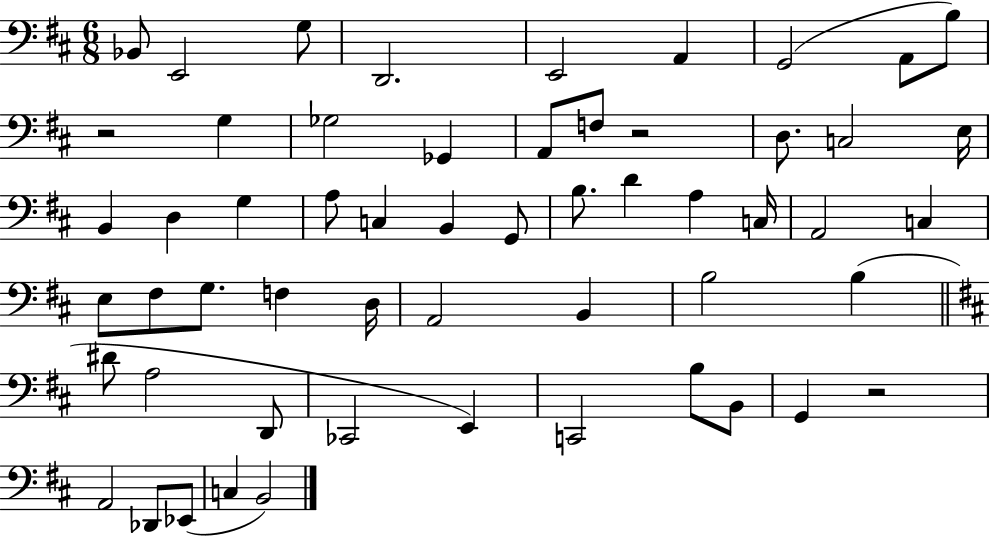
X:1
T:
M:6/8
L:1/8
K:D clef=bass
_B,, E,,4 G, | D,,6 | E,,4 A,,2 | (G,,4 A,, B,) |
z4 G,2 | _G,4 _G,,2 | A,, =F, z4 | D,3/2 =C,4 E,/2 |
B,,2 D,2 G,2 | A, =C,2 B,,2 G,, | B,3/2 D2 A,2 =C,/2 | A,,4 =C,2 |
E, F, G,3/2 =F,2 D,/2 | A,,4 B,,2 | B,4 (B,2 ||
K:D clef=bass
^D A,4 =D,, | _C,,4 E,,2) | =C,,4 B, B,, | G,,2 z4 |
A,,4 _D,, (_E,, | =C,2 B,,4) |]